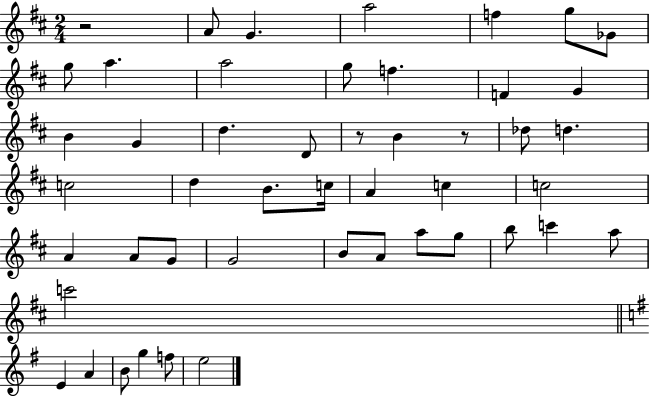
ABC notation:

X:1
T:
M:2/4
L:1/8
K:D
z4 | A G3 | a4 | =f2 g _G |
g a3 | a4 | g =f3 | =F2 G2 |
B2 G2 | d3 D | z B2 z | _d =d3 |
=c4 | d2 B3/2 =c/2 | A2 =c2 | =c4 |
A2 A G | G4 | B A a g | b =c'2 a |
=c'4 ||
K:G
E2 A2 | B g2 =f | e4 |]